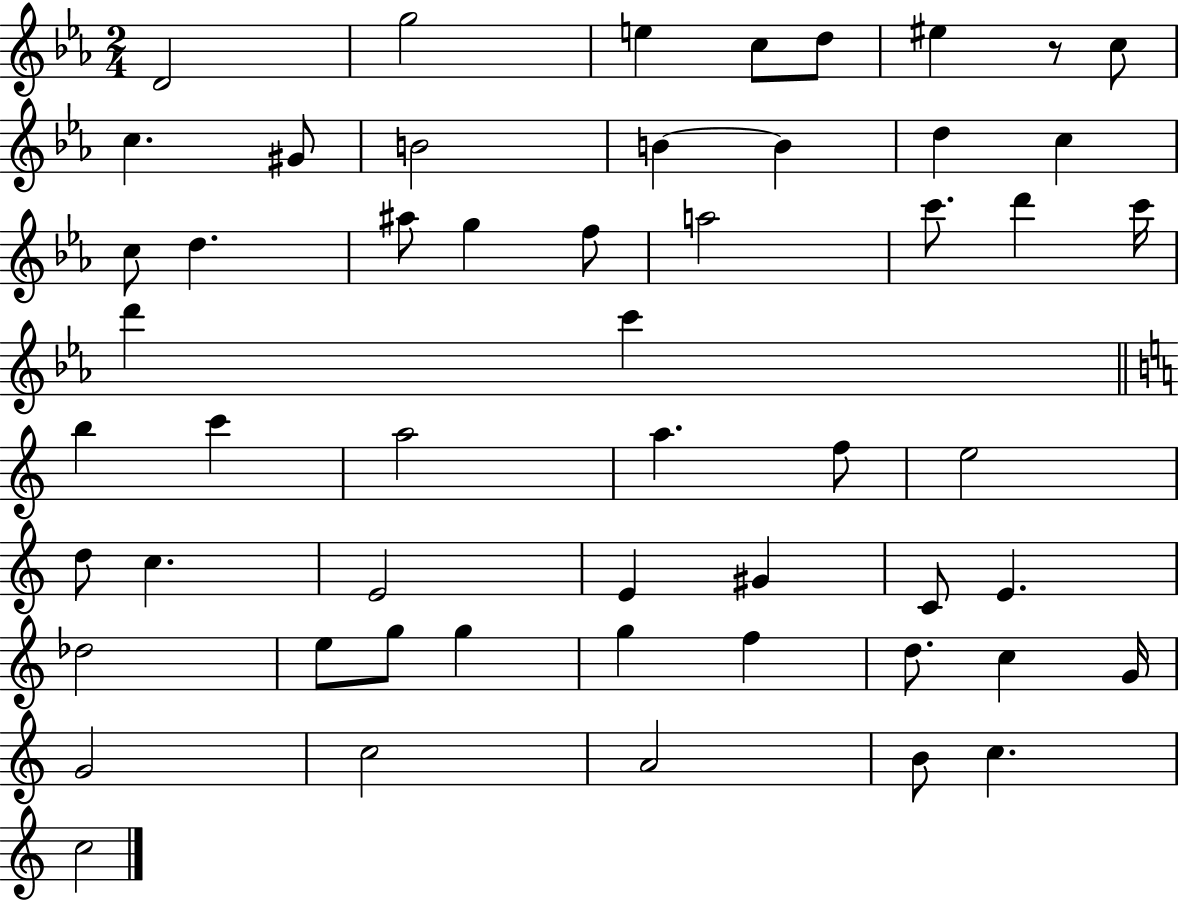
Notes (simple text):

D4/h G5/h E5/q C5/e D5/e E#5/q R/e C5/e C5/q. G#4/e B4/h B4/q B4/q D5/q C5/q C5/e D5/q. A#5/e G5/q F5/e A5/h C6/e. D6/q C6/s D6/q C6/q B5/q C6/q A5/h A5/q. F5/e E5/h D5/e C5/q. E4/h E4/q G#4/q C4/e E4/q. Db5/h E5/e G5/e G5/q G5/q F5/q D5/e. C5/q G4/s G4/h C5/h A4/h B4/e C5/q. C5/h